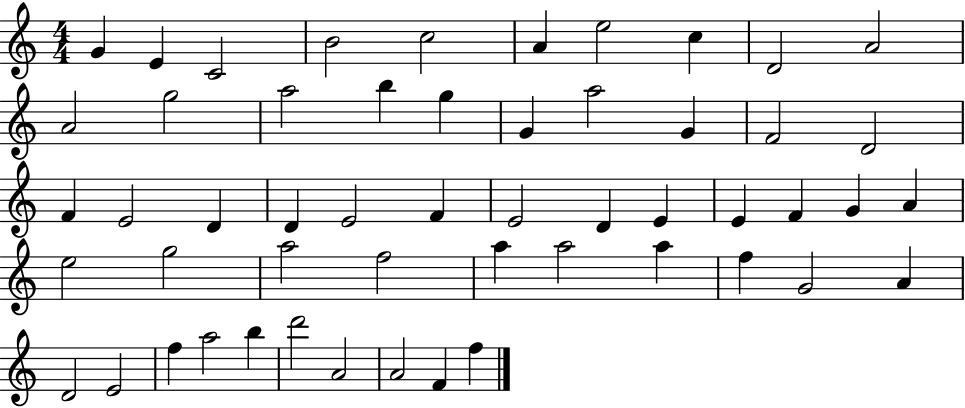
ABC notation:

X:1
T:
M:4/4
L:1/8
K:C
G2 E2 C4 | B4 c4 | A2 e4 c2 | D4 A4 |
A4 g4 | a4 b2 g2 | G2 a4 G2 | F4 D4 |
F2 E4 D2 | D2 E4 F2 | E4 D2 E2 | E2 F2 G2 A2 |
e4 g4 | a4 f4 | a2 a4 a2 | f2 G4 A2 |
D4 E4 | f2 a4 b2 | d'4 A4 | A4 F2 f2 |]